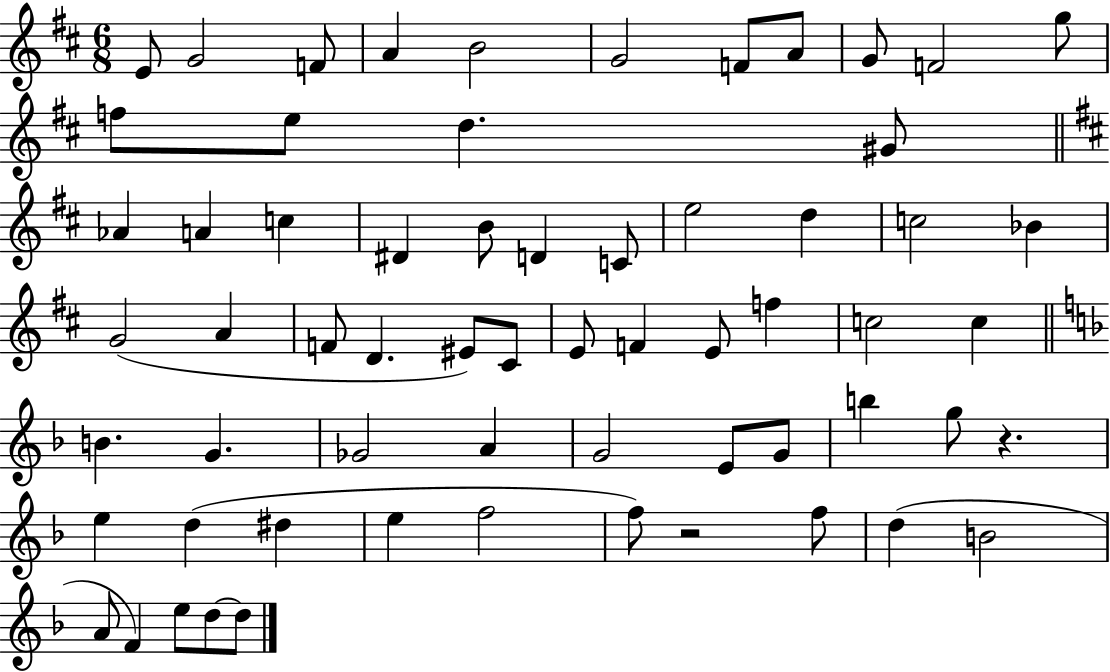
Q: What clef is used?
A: treble